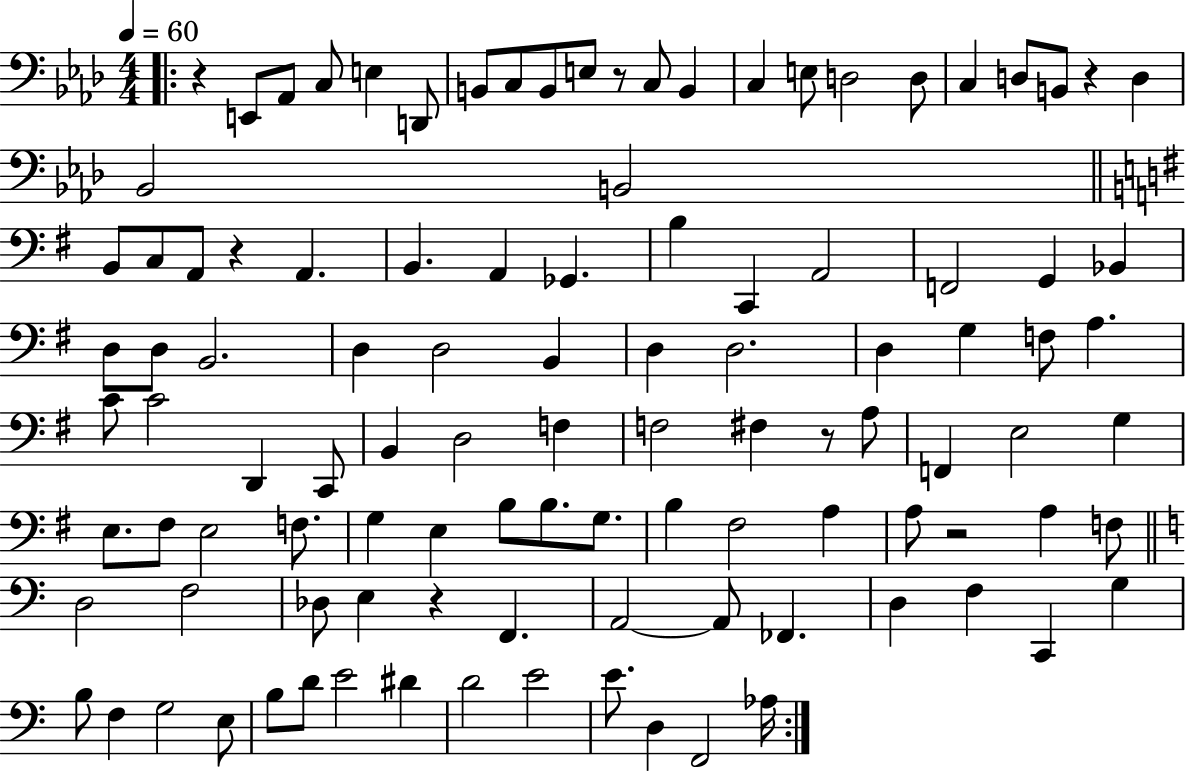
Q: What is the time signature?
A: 4/4